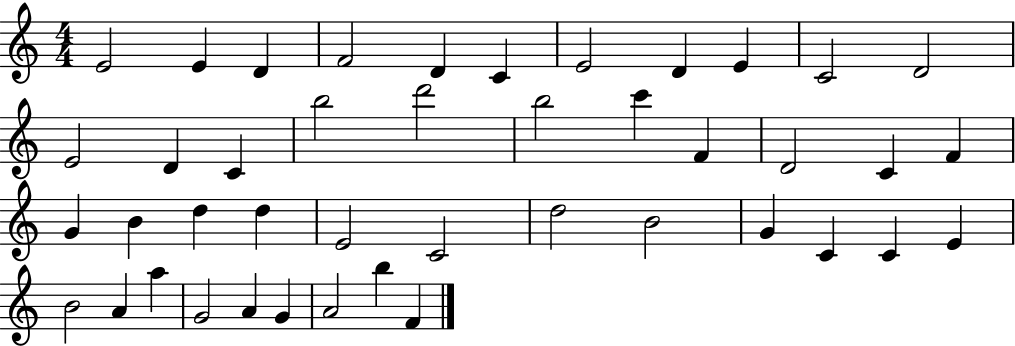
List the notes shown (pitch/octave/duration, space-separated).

E4/h E4/q D4/q F4/h D4/q C4/q E4/h D4/q E4/q C4/h D4/h E4/h D4/q C4/q B5/h D6/h B5/h C6/q F4/q D4/h C4/q F4/q G4/q B4/q D5/q D5/q E4/h C4/h D5/h B4/h G4/q C4/q C4/q E4/q B4/h A4/q A5/q G4/h A4/q G4/q A4/h B5/q F4/q